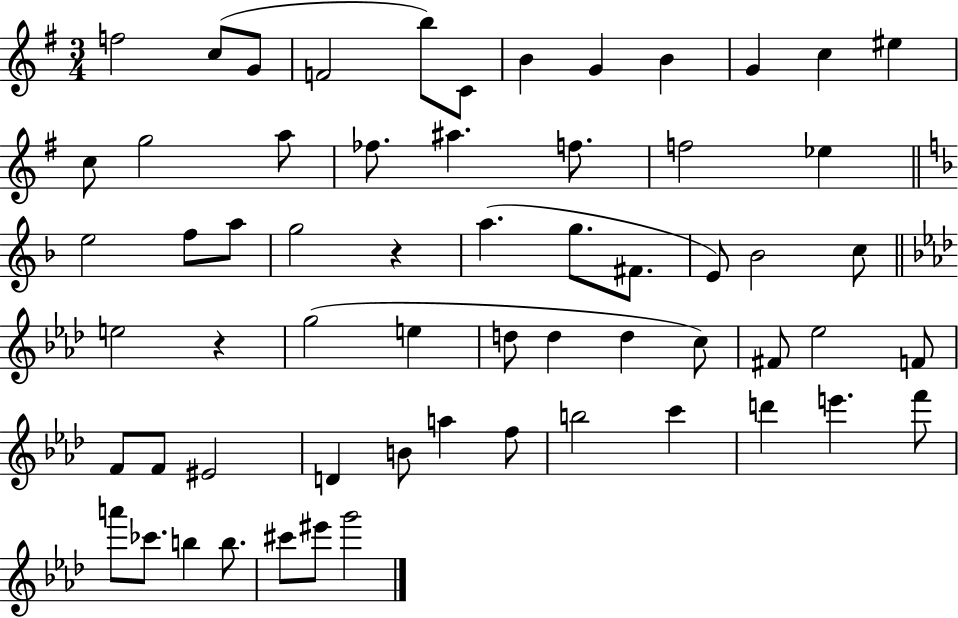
X:1
T:
M:3/4
L:1/8
K:G
=f4 (c G | =F4 b) C | B2 G2 B2 | G2 c2 ^e2 |
c g4 a | _f3/2 ^a3 =f3/2 | =f4 _e2 ||
K:F
e4 f a | g4 z2 | (a3 g3/2 ^F3/2 | E) B4 c ||
K:Fm
=e4 z2 | (g4 =e2 | =d =d2 =d2 c) | ^F e4 =F |
F F ^E4 | =D2 =B =a2 f | =b4 c'2 | =d'2 =e'3 f' |
=a' _c'3/2 =b2 =b3/2 | ^c' ^e' g'4 |]